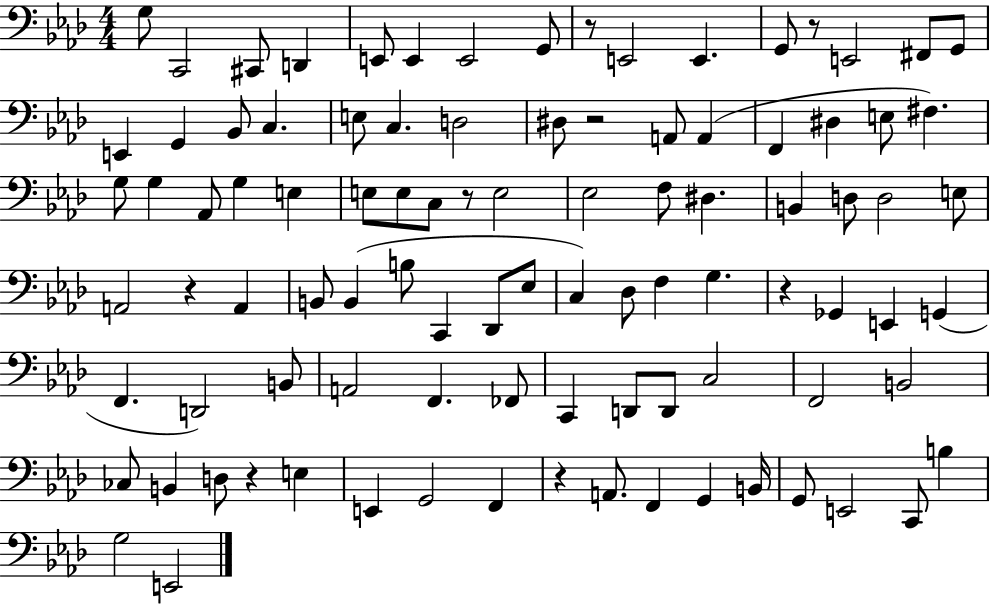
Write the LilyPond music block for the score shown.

{
  \clef bass
  \numericTimeSignature
  \time 4/4
  \key aes \major
  g8 c,2 cis,8 d,4 | e,8 e,4 e,2 g,8 | r8 e,2 e,4. | g,8 r8 e,2 fis,8 g,8 | \break e,4 g,4 bes,8 c4. | e8 c4. d2 | dis8 r2 a,8 a,4( | f,4 dis4 e8 fis4.) | \break g8 g4 aes,8 g4 e4 | e8 e8 c8 r8 e2 | ees2 f8 dis4. | b,4 d8 d2 e8 | \break a,2 r4 a,4 | b,8 b,4( b8 c,4 des,8 ees8 | c4) des8 f4 g4. | r4 ges,4 e,4 g,4( | \break f,4. d,2) b,8 | a,2 f,4. fes,8 | c,4 d,8 d,8 c2 | f,2 b,2 | \break ces8 b,4 d8 r4 e4 | e,4 g,2 f,4 | r4 a,8. f,4 g,4 b,16 | g,8 e,2 c,8 b4 | \break g2 e,2 | \bar "|."
}